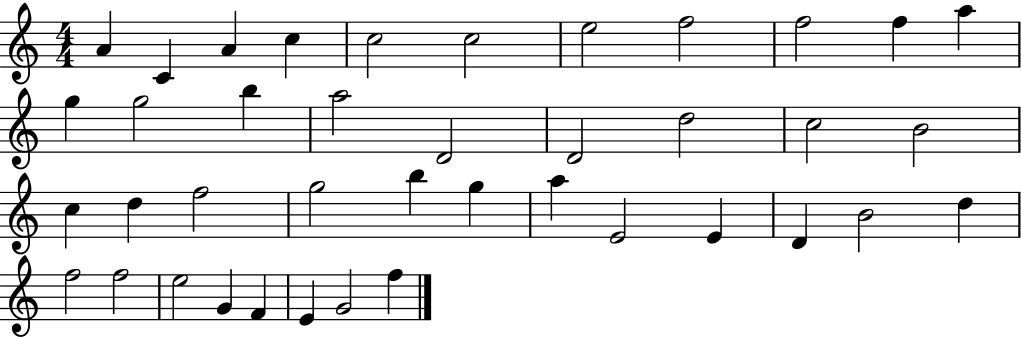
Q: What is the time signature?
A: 4/4